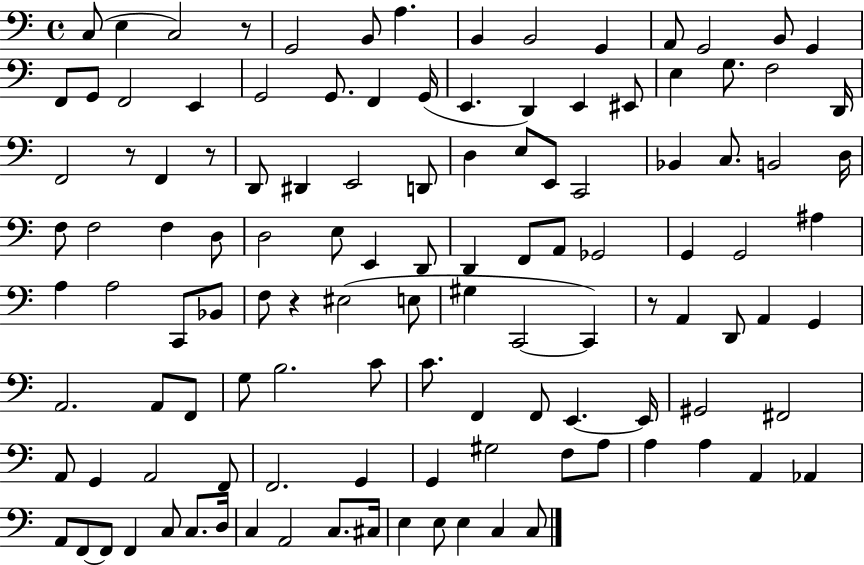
C3/e E3/q C3/h R/e G2/h B2/e A3/q. B2/q B2/h G2/q A2/e G2/h B2/e G2/q F2/e G2/e F2/h E2/q G2/h G2/e. F2/q G2/s E2/q. D2/q E2/q E#2/e E3/q G3/e. F3/h D2/s F2/h R/e F2/q R/e D2/e D#2/q E2/h D2/e D3/q E3/e E2/e C2/h Bb2/q C3/e. B2/h D3/s F3/e F3/h F3/q D3/e D3/h E3/e E2/q D2/e D2/q F2/e A2/e Gb2/h G2/q G2/h A#3/q A3/q A3/h C2/e Bb2/e F3/e R/q E#3/h E3/e G#3/q C2/h C2/q R/e A2/q D2/e A2/q G2/q A2/h. A2/e F2/e G3/e B3/h. C4/e C4/e. F2/q F2/e E2/q. E2/s G#2/h F#2/h A2/e G2/q A2/h F2/e F2/h. G2/q G2/q G#3/h F3/e A3/e A3/q A3/q A2/q Ab2/q A2/e F2/e F2/e F2/q C3/e C3/e. D3/s C3/q A2/h C3/e. C#3/s E3/q E3/e E3/q C3/q C3/e